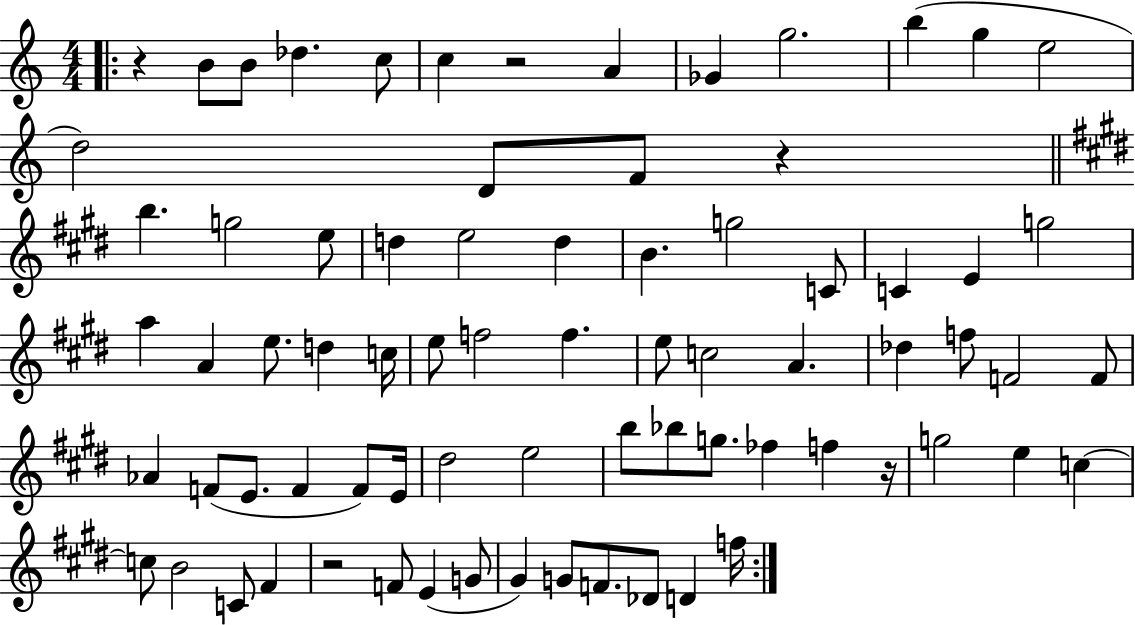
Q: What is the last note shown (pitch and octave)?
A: F5